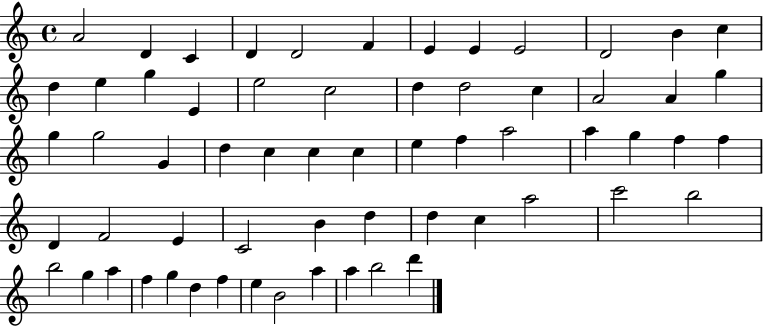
X:1
T:
M:C
L:1/8
K:C
A4 D2 C2 | D2 D4 F2 | E2 E2 E4 | D4 B2 c2 |
d2 e2 g2 E2 | e4 c4 | d2 d4 c2 | A4 A2 g2 |
g2 g4 G2 | d2 c2 c2 c2 | e2 f2 a4 | a2 g2 f2 f2 |
D2 F4 E2 | C4 B2 d2 | d2 c2 a4 | c'4 b4 |
b4 g2 a2 | f2 g2 d2 f2 | e2 B4 a2 | a2 b4 d'2 |]